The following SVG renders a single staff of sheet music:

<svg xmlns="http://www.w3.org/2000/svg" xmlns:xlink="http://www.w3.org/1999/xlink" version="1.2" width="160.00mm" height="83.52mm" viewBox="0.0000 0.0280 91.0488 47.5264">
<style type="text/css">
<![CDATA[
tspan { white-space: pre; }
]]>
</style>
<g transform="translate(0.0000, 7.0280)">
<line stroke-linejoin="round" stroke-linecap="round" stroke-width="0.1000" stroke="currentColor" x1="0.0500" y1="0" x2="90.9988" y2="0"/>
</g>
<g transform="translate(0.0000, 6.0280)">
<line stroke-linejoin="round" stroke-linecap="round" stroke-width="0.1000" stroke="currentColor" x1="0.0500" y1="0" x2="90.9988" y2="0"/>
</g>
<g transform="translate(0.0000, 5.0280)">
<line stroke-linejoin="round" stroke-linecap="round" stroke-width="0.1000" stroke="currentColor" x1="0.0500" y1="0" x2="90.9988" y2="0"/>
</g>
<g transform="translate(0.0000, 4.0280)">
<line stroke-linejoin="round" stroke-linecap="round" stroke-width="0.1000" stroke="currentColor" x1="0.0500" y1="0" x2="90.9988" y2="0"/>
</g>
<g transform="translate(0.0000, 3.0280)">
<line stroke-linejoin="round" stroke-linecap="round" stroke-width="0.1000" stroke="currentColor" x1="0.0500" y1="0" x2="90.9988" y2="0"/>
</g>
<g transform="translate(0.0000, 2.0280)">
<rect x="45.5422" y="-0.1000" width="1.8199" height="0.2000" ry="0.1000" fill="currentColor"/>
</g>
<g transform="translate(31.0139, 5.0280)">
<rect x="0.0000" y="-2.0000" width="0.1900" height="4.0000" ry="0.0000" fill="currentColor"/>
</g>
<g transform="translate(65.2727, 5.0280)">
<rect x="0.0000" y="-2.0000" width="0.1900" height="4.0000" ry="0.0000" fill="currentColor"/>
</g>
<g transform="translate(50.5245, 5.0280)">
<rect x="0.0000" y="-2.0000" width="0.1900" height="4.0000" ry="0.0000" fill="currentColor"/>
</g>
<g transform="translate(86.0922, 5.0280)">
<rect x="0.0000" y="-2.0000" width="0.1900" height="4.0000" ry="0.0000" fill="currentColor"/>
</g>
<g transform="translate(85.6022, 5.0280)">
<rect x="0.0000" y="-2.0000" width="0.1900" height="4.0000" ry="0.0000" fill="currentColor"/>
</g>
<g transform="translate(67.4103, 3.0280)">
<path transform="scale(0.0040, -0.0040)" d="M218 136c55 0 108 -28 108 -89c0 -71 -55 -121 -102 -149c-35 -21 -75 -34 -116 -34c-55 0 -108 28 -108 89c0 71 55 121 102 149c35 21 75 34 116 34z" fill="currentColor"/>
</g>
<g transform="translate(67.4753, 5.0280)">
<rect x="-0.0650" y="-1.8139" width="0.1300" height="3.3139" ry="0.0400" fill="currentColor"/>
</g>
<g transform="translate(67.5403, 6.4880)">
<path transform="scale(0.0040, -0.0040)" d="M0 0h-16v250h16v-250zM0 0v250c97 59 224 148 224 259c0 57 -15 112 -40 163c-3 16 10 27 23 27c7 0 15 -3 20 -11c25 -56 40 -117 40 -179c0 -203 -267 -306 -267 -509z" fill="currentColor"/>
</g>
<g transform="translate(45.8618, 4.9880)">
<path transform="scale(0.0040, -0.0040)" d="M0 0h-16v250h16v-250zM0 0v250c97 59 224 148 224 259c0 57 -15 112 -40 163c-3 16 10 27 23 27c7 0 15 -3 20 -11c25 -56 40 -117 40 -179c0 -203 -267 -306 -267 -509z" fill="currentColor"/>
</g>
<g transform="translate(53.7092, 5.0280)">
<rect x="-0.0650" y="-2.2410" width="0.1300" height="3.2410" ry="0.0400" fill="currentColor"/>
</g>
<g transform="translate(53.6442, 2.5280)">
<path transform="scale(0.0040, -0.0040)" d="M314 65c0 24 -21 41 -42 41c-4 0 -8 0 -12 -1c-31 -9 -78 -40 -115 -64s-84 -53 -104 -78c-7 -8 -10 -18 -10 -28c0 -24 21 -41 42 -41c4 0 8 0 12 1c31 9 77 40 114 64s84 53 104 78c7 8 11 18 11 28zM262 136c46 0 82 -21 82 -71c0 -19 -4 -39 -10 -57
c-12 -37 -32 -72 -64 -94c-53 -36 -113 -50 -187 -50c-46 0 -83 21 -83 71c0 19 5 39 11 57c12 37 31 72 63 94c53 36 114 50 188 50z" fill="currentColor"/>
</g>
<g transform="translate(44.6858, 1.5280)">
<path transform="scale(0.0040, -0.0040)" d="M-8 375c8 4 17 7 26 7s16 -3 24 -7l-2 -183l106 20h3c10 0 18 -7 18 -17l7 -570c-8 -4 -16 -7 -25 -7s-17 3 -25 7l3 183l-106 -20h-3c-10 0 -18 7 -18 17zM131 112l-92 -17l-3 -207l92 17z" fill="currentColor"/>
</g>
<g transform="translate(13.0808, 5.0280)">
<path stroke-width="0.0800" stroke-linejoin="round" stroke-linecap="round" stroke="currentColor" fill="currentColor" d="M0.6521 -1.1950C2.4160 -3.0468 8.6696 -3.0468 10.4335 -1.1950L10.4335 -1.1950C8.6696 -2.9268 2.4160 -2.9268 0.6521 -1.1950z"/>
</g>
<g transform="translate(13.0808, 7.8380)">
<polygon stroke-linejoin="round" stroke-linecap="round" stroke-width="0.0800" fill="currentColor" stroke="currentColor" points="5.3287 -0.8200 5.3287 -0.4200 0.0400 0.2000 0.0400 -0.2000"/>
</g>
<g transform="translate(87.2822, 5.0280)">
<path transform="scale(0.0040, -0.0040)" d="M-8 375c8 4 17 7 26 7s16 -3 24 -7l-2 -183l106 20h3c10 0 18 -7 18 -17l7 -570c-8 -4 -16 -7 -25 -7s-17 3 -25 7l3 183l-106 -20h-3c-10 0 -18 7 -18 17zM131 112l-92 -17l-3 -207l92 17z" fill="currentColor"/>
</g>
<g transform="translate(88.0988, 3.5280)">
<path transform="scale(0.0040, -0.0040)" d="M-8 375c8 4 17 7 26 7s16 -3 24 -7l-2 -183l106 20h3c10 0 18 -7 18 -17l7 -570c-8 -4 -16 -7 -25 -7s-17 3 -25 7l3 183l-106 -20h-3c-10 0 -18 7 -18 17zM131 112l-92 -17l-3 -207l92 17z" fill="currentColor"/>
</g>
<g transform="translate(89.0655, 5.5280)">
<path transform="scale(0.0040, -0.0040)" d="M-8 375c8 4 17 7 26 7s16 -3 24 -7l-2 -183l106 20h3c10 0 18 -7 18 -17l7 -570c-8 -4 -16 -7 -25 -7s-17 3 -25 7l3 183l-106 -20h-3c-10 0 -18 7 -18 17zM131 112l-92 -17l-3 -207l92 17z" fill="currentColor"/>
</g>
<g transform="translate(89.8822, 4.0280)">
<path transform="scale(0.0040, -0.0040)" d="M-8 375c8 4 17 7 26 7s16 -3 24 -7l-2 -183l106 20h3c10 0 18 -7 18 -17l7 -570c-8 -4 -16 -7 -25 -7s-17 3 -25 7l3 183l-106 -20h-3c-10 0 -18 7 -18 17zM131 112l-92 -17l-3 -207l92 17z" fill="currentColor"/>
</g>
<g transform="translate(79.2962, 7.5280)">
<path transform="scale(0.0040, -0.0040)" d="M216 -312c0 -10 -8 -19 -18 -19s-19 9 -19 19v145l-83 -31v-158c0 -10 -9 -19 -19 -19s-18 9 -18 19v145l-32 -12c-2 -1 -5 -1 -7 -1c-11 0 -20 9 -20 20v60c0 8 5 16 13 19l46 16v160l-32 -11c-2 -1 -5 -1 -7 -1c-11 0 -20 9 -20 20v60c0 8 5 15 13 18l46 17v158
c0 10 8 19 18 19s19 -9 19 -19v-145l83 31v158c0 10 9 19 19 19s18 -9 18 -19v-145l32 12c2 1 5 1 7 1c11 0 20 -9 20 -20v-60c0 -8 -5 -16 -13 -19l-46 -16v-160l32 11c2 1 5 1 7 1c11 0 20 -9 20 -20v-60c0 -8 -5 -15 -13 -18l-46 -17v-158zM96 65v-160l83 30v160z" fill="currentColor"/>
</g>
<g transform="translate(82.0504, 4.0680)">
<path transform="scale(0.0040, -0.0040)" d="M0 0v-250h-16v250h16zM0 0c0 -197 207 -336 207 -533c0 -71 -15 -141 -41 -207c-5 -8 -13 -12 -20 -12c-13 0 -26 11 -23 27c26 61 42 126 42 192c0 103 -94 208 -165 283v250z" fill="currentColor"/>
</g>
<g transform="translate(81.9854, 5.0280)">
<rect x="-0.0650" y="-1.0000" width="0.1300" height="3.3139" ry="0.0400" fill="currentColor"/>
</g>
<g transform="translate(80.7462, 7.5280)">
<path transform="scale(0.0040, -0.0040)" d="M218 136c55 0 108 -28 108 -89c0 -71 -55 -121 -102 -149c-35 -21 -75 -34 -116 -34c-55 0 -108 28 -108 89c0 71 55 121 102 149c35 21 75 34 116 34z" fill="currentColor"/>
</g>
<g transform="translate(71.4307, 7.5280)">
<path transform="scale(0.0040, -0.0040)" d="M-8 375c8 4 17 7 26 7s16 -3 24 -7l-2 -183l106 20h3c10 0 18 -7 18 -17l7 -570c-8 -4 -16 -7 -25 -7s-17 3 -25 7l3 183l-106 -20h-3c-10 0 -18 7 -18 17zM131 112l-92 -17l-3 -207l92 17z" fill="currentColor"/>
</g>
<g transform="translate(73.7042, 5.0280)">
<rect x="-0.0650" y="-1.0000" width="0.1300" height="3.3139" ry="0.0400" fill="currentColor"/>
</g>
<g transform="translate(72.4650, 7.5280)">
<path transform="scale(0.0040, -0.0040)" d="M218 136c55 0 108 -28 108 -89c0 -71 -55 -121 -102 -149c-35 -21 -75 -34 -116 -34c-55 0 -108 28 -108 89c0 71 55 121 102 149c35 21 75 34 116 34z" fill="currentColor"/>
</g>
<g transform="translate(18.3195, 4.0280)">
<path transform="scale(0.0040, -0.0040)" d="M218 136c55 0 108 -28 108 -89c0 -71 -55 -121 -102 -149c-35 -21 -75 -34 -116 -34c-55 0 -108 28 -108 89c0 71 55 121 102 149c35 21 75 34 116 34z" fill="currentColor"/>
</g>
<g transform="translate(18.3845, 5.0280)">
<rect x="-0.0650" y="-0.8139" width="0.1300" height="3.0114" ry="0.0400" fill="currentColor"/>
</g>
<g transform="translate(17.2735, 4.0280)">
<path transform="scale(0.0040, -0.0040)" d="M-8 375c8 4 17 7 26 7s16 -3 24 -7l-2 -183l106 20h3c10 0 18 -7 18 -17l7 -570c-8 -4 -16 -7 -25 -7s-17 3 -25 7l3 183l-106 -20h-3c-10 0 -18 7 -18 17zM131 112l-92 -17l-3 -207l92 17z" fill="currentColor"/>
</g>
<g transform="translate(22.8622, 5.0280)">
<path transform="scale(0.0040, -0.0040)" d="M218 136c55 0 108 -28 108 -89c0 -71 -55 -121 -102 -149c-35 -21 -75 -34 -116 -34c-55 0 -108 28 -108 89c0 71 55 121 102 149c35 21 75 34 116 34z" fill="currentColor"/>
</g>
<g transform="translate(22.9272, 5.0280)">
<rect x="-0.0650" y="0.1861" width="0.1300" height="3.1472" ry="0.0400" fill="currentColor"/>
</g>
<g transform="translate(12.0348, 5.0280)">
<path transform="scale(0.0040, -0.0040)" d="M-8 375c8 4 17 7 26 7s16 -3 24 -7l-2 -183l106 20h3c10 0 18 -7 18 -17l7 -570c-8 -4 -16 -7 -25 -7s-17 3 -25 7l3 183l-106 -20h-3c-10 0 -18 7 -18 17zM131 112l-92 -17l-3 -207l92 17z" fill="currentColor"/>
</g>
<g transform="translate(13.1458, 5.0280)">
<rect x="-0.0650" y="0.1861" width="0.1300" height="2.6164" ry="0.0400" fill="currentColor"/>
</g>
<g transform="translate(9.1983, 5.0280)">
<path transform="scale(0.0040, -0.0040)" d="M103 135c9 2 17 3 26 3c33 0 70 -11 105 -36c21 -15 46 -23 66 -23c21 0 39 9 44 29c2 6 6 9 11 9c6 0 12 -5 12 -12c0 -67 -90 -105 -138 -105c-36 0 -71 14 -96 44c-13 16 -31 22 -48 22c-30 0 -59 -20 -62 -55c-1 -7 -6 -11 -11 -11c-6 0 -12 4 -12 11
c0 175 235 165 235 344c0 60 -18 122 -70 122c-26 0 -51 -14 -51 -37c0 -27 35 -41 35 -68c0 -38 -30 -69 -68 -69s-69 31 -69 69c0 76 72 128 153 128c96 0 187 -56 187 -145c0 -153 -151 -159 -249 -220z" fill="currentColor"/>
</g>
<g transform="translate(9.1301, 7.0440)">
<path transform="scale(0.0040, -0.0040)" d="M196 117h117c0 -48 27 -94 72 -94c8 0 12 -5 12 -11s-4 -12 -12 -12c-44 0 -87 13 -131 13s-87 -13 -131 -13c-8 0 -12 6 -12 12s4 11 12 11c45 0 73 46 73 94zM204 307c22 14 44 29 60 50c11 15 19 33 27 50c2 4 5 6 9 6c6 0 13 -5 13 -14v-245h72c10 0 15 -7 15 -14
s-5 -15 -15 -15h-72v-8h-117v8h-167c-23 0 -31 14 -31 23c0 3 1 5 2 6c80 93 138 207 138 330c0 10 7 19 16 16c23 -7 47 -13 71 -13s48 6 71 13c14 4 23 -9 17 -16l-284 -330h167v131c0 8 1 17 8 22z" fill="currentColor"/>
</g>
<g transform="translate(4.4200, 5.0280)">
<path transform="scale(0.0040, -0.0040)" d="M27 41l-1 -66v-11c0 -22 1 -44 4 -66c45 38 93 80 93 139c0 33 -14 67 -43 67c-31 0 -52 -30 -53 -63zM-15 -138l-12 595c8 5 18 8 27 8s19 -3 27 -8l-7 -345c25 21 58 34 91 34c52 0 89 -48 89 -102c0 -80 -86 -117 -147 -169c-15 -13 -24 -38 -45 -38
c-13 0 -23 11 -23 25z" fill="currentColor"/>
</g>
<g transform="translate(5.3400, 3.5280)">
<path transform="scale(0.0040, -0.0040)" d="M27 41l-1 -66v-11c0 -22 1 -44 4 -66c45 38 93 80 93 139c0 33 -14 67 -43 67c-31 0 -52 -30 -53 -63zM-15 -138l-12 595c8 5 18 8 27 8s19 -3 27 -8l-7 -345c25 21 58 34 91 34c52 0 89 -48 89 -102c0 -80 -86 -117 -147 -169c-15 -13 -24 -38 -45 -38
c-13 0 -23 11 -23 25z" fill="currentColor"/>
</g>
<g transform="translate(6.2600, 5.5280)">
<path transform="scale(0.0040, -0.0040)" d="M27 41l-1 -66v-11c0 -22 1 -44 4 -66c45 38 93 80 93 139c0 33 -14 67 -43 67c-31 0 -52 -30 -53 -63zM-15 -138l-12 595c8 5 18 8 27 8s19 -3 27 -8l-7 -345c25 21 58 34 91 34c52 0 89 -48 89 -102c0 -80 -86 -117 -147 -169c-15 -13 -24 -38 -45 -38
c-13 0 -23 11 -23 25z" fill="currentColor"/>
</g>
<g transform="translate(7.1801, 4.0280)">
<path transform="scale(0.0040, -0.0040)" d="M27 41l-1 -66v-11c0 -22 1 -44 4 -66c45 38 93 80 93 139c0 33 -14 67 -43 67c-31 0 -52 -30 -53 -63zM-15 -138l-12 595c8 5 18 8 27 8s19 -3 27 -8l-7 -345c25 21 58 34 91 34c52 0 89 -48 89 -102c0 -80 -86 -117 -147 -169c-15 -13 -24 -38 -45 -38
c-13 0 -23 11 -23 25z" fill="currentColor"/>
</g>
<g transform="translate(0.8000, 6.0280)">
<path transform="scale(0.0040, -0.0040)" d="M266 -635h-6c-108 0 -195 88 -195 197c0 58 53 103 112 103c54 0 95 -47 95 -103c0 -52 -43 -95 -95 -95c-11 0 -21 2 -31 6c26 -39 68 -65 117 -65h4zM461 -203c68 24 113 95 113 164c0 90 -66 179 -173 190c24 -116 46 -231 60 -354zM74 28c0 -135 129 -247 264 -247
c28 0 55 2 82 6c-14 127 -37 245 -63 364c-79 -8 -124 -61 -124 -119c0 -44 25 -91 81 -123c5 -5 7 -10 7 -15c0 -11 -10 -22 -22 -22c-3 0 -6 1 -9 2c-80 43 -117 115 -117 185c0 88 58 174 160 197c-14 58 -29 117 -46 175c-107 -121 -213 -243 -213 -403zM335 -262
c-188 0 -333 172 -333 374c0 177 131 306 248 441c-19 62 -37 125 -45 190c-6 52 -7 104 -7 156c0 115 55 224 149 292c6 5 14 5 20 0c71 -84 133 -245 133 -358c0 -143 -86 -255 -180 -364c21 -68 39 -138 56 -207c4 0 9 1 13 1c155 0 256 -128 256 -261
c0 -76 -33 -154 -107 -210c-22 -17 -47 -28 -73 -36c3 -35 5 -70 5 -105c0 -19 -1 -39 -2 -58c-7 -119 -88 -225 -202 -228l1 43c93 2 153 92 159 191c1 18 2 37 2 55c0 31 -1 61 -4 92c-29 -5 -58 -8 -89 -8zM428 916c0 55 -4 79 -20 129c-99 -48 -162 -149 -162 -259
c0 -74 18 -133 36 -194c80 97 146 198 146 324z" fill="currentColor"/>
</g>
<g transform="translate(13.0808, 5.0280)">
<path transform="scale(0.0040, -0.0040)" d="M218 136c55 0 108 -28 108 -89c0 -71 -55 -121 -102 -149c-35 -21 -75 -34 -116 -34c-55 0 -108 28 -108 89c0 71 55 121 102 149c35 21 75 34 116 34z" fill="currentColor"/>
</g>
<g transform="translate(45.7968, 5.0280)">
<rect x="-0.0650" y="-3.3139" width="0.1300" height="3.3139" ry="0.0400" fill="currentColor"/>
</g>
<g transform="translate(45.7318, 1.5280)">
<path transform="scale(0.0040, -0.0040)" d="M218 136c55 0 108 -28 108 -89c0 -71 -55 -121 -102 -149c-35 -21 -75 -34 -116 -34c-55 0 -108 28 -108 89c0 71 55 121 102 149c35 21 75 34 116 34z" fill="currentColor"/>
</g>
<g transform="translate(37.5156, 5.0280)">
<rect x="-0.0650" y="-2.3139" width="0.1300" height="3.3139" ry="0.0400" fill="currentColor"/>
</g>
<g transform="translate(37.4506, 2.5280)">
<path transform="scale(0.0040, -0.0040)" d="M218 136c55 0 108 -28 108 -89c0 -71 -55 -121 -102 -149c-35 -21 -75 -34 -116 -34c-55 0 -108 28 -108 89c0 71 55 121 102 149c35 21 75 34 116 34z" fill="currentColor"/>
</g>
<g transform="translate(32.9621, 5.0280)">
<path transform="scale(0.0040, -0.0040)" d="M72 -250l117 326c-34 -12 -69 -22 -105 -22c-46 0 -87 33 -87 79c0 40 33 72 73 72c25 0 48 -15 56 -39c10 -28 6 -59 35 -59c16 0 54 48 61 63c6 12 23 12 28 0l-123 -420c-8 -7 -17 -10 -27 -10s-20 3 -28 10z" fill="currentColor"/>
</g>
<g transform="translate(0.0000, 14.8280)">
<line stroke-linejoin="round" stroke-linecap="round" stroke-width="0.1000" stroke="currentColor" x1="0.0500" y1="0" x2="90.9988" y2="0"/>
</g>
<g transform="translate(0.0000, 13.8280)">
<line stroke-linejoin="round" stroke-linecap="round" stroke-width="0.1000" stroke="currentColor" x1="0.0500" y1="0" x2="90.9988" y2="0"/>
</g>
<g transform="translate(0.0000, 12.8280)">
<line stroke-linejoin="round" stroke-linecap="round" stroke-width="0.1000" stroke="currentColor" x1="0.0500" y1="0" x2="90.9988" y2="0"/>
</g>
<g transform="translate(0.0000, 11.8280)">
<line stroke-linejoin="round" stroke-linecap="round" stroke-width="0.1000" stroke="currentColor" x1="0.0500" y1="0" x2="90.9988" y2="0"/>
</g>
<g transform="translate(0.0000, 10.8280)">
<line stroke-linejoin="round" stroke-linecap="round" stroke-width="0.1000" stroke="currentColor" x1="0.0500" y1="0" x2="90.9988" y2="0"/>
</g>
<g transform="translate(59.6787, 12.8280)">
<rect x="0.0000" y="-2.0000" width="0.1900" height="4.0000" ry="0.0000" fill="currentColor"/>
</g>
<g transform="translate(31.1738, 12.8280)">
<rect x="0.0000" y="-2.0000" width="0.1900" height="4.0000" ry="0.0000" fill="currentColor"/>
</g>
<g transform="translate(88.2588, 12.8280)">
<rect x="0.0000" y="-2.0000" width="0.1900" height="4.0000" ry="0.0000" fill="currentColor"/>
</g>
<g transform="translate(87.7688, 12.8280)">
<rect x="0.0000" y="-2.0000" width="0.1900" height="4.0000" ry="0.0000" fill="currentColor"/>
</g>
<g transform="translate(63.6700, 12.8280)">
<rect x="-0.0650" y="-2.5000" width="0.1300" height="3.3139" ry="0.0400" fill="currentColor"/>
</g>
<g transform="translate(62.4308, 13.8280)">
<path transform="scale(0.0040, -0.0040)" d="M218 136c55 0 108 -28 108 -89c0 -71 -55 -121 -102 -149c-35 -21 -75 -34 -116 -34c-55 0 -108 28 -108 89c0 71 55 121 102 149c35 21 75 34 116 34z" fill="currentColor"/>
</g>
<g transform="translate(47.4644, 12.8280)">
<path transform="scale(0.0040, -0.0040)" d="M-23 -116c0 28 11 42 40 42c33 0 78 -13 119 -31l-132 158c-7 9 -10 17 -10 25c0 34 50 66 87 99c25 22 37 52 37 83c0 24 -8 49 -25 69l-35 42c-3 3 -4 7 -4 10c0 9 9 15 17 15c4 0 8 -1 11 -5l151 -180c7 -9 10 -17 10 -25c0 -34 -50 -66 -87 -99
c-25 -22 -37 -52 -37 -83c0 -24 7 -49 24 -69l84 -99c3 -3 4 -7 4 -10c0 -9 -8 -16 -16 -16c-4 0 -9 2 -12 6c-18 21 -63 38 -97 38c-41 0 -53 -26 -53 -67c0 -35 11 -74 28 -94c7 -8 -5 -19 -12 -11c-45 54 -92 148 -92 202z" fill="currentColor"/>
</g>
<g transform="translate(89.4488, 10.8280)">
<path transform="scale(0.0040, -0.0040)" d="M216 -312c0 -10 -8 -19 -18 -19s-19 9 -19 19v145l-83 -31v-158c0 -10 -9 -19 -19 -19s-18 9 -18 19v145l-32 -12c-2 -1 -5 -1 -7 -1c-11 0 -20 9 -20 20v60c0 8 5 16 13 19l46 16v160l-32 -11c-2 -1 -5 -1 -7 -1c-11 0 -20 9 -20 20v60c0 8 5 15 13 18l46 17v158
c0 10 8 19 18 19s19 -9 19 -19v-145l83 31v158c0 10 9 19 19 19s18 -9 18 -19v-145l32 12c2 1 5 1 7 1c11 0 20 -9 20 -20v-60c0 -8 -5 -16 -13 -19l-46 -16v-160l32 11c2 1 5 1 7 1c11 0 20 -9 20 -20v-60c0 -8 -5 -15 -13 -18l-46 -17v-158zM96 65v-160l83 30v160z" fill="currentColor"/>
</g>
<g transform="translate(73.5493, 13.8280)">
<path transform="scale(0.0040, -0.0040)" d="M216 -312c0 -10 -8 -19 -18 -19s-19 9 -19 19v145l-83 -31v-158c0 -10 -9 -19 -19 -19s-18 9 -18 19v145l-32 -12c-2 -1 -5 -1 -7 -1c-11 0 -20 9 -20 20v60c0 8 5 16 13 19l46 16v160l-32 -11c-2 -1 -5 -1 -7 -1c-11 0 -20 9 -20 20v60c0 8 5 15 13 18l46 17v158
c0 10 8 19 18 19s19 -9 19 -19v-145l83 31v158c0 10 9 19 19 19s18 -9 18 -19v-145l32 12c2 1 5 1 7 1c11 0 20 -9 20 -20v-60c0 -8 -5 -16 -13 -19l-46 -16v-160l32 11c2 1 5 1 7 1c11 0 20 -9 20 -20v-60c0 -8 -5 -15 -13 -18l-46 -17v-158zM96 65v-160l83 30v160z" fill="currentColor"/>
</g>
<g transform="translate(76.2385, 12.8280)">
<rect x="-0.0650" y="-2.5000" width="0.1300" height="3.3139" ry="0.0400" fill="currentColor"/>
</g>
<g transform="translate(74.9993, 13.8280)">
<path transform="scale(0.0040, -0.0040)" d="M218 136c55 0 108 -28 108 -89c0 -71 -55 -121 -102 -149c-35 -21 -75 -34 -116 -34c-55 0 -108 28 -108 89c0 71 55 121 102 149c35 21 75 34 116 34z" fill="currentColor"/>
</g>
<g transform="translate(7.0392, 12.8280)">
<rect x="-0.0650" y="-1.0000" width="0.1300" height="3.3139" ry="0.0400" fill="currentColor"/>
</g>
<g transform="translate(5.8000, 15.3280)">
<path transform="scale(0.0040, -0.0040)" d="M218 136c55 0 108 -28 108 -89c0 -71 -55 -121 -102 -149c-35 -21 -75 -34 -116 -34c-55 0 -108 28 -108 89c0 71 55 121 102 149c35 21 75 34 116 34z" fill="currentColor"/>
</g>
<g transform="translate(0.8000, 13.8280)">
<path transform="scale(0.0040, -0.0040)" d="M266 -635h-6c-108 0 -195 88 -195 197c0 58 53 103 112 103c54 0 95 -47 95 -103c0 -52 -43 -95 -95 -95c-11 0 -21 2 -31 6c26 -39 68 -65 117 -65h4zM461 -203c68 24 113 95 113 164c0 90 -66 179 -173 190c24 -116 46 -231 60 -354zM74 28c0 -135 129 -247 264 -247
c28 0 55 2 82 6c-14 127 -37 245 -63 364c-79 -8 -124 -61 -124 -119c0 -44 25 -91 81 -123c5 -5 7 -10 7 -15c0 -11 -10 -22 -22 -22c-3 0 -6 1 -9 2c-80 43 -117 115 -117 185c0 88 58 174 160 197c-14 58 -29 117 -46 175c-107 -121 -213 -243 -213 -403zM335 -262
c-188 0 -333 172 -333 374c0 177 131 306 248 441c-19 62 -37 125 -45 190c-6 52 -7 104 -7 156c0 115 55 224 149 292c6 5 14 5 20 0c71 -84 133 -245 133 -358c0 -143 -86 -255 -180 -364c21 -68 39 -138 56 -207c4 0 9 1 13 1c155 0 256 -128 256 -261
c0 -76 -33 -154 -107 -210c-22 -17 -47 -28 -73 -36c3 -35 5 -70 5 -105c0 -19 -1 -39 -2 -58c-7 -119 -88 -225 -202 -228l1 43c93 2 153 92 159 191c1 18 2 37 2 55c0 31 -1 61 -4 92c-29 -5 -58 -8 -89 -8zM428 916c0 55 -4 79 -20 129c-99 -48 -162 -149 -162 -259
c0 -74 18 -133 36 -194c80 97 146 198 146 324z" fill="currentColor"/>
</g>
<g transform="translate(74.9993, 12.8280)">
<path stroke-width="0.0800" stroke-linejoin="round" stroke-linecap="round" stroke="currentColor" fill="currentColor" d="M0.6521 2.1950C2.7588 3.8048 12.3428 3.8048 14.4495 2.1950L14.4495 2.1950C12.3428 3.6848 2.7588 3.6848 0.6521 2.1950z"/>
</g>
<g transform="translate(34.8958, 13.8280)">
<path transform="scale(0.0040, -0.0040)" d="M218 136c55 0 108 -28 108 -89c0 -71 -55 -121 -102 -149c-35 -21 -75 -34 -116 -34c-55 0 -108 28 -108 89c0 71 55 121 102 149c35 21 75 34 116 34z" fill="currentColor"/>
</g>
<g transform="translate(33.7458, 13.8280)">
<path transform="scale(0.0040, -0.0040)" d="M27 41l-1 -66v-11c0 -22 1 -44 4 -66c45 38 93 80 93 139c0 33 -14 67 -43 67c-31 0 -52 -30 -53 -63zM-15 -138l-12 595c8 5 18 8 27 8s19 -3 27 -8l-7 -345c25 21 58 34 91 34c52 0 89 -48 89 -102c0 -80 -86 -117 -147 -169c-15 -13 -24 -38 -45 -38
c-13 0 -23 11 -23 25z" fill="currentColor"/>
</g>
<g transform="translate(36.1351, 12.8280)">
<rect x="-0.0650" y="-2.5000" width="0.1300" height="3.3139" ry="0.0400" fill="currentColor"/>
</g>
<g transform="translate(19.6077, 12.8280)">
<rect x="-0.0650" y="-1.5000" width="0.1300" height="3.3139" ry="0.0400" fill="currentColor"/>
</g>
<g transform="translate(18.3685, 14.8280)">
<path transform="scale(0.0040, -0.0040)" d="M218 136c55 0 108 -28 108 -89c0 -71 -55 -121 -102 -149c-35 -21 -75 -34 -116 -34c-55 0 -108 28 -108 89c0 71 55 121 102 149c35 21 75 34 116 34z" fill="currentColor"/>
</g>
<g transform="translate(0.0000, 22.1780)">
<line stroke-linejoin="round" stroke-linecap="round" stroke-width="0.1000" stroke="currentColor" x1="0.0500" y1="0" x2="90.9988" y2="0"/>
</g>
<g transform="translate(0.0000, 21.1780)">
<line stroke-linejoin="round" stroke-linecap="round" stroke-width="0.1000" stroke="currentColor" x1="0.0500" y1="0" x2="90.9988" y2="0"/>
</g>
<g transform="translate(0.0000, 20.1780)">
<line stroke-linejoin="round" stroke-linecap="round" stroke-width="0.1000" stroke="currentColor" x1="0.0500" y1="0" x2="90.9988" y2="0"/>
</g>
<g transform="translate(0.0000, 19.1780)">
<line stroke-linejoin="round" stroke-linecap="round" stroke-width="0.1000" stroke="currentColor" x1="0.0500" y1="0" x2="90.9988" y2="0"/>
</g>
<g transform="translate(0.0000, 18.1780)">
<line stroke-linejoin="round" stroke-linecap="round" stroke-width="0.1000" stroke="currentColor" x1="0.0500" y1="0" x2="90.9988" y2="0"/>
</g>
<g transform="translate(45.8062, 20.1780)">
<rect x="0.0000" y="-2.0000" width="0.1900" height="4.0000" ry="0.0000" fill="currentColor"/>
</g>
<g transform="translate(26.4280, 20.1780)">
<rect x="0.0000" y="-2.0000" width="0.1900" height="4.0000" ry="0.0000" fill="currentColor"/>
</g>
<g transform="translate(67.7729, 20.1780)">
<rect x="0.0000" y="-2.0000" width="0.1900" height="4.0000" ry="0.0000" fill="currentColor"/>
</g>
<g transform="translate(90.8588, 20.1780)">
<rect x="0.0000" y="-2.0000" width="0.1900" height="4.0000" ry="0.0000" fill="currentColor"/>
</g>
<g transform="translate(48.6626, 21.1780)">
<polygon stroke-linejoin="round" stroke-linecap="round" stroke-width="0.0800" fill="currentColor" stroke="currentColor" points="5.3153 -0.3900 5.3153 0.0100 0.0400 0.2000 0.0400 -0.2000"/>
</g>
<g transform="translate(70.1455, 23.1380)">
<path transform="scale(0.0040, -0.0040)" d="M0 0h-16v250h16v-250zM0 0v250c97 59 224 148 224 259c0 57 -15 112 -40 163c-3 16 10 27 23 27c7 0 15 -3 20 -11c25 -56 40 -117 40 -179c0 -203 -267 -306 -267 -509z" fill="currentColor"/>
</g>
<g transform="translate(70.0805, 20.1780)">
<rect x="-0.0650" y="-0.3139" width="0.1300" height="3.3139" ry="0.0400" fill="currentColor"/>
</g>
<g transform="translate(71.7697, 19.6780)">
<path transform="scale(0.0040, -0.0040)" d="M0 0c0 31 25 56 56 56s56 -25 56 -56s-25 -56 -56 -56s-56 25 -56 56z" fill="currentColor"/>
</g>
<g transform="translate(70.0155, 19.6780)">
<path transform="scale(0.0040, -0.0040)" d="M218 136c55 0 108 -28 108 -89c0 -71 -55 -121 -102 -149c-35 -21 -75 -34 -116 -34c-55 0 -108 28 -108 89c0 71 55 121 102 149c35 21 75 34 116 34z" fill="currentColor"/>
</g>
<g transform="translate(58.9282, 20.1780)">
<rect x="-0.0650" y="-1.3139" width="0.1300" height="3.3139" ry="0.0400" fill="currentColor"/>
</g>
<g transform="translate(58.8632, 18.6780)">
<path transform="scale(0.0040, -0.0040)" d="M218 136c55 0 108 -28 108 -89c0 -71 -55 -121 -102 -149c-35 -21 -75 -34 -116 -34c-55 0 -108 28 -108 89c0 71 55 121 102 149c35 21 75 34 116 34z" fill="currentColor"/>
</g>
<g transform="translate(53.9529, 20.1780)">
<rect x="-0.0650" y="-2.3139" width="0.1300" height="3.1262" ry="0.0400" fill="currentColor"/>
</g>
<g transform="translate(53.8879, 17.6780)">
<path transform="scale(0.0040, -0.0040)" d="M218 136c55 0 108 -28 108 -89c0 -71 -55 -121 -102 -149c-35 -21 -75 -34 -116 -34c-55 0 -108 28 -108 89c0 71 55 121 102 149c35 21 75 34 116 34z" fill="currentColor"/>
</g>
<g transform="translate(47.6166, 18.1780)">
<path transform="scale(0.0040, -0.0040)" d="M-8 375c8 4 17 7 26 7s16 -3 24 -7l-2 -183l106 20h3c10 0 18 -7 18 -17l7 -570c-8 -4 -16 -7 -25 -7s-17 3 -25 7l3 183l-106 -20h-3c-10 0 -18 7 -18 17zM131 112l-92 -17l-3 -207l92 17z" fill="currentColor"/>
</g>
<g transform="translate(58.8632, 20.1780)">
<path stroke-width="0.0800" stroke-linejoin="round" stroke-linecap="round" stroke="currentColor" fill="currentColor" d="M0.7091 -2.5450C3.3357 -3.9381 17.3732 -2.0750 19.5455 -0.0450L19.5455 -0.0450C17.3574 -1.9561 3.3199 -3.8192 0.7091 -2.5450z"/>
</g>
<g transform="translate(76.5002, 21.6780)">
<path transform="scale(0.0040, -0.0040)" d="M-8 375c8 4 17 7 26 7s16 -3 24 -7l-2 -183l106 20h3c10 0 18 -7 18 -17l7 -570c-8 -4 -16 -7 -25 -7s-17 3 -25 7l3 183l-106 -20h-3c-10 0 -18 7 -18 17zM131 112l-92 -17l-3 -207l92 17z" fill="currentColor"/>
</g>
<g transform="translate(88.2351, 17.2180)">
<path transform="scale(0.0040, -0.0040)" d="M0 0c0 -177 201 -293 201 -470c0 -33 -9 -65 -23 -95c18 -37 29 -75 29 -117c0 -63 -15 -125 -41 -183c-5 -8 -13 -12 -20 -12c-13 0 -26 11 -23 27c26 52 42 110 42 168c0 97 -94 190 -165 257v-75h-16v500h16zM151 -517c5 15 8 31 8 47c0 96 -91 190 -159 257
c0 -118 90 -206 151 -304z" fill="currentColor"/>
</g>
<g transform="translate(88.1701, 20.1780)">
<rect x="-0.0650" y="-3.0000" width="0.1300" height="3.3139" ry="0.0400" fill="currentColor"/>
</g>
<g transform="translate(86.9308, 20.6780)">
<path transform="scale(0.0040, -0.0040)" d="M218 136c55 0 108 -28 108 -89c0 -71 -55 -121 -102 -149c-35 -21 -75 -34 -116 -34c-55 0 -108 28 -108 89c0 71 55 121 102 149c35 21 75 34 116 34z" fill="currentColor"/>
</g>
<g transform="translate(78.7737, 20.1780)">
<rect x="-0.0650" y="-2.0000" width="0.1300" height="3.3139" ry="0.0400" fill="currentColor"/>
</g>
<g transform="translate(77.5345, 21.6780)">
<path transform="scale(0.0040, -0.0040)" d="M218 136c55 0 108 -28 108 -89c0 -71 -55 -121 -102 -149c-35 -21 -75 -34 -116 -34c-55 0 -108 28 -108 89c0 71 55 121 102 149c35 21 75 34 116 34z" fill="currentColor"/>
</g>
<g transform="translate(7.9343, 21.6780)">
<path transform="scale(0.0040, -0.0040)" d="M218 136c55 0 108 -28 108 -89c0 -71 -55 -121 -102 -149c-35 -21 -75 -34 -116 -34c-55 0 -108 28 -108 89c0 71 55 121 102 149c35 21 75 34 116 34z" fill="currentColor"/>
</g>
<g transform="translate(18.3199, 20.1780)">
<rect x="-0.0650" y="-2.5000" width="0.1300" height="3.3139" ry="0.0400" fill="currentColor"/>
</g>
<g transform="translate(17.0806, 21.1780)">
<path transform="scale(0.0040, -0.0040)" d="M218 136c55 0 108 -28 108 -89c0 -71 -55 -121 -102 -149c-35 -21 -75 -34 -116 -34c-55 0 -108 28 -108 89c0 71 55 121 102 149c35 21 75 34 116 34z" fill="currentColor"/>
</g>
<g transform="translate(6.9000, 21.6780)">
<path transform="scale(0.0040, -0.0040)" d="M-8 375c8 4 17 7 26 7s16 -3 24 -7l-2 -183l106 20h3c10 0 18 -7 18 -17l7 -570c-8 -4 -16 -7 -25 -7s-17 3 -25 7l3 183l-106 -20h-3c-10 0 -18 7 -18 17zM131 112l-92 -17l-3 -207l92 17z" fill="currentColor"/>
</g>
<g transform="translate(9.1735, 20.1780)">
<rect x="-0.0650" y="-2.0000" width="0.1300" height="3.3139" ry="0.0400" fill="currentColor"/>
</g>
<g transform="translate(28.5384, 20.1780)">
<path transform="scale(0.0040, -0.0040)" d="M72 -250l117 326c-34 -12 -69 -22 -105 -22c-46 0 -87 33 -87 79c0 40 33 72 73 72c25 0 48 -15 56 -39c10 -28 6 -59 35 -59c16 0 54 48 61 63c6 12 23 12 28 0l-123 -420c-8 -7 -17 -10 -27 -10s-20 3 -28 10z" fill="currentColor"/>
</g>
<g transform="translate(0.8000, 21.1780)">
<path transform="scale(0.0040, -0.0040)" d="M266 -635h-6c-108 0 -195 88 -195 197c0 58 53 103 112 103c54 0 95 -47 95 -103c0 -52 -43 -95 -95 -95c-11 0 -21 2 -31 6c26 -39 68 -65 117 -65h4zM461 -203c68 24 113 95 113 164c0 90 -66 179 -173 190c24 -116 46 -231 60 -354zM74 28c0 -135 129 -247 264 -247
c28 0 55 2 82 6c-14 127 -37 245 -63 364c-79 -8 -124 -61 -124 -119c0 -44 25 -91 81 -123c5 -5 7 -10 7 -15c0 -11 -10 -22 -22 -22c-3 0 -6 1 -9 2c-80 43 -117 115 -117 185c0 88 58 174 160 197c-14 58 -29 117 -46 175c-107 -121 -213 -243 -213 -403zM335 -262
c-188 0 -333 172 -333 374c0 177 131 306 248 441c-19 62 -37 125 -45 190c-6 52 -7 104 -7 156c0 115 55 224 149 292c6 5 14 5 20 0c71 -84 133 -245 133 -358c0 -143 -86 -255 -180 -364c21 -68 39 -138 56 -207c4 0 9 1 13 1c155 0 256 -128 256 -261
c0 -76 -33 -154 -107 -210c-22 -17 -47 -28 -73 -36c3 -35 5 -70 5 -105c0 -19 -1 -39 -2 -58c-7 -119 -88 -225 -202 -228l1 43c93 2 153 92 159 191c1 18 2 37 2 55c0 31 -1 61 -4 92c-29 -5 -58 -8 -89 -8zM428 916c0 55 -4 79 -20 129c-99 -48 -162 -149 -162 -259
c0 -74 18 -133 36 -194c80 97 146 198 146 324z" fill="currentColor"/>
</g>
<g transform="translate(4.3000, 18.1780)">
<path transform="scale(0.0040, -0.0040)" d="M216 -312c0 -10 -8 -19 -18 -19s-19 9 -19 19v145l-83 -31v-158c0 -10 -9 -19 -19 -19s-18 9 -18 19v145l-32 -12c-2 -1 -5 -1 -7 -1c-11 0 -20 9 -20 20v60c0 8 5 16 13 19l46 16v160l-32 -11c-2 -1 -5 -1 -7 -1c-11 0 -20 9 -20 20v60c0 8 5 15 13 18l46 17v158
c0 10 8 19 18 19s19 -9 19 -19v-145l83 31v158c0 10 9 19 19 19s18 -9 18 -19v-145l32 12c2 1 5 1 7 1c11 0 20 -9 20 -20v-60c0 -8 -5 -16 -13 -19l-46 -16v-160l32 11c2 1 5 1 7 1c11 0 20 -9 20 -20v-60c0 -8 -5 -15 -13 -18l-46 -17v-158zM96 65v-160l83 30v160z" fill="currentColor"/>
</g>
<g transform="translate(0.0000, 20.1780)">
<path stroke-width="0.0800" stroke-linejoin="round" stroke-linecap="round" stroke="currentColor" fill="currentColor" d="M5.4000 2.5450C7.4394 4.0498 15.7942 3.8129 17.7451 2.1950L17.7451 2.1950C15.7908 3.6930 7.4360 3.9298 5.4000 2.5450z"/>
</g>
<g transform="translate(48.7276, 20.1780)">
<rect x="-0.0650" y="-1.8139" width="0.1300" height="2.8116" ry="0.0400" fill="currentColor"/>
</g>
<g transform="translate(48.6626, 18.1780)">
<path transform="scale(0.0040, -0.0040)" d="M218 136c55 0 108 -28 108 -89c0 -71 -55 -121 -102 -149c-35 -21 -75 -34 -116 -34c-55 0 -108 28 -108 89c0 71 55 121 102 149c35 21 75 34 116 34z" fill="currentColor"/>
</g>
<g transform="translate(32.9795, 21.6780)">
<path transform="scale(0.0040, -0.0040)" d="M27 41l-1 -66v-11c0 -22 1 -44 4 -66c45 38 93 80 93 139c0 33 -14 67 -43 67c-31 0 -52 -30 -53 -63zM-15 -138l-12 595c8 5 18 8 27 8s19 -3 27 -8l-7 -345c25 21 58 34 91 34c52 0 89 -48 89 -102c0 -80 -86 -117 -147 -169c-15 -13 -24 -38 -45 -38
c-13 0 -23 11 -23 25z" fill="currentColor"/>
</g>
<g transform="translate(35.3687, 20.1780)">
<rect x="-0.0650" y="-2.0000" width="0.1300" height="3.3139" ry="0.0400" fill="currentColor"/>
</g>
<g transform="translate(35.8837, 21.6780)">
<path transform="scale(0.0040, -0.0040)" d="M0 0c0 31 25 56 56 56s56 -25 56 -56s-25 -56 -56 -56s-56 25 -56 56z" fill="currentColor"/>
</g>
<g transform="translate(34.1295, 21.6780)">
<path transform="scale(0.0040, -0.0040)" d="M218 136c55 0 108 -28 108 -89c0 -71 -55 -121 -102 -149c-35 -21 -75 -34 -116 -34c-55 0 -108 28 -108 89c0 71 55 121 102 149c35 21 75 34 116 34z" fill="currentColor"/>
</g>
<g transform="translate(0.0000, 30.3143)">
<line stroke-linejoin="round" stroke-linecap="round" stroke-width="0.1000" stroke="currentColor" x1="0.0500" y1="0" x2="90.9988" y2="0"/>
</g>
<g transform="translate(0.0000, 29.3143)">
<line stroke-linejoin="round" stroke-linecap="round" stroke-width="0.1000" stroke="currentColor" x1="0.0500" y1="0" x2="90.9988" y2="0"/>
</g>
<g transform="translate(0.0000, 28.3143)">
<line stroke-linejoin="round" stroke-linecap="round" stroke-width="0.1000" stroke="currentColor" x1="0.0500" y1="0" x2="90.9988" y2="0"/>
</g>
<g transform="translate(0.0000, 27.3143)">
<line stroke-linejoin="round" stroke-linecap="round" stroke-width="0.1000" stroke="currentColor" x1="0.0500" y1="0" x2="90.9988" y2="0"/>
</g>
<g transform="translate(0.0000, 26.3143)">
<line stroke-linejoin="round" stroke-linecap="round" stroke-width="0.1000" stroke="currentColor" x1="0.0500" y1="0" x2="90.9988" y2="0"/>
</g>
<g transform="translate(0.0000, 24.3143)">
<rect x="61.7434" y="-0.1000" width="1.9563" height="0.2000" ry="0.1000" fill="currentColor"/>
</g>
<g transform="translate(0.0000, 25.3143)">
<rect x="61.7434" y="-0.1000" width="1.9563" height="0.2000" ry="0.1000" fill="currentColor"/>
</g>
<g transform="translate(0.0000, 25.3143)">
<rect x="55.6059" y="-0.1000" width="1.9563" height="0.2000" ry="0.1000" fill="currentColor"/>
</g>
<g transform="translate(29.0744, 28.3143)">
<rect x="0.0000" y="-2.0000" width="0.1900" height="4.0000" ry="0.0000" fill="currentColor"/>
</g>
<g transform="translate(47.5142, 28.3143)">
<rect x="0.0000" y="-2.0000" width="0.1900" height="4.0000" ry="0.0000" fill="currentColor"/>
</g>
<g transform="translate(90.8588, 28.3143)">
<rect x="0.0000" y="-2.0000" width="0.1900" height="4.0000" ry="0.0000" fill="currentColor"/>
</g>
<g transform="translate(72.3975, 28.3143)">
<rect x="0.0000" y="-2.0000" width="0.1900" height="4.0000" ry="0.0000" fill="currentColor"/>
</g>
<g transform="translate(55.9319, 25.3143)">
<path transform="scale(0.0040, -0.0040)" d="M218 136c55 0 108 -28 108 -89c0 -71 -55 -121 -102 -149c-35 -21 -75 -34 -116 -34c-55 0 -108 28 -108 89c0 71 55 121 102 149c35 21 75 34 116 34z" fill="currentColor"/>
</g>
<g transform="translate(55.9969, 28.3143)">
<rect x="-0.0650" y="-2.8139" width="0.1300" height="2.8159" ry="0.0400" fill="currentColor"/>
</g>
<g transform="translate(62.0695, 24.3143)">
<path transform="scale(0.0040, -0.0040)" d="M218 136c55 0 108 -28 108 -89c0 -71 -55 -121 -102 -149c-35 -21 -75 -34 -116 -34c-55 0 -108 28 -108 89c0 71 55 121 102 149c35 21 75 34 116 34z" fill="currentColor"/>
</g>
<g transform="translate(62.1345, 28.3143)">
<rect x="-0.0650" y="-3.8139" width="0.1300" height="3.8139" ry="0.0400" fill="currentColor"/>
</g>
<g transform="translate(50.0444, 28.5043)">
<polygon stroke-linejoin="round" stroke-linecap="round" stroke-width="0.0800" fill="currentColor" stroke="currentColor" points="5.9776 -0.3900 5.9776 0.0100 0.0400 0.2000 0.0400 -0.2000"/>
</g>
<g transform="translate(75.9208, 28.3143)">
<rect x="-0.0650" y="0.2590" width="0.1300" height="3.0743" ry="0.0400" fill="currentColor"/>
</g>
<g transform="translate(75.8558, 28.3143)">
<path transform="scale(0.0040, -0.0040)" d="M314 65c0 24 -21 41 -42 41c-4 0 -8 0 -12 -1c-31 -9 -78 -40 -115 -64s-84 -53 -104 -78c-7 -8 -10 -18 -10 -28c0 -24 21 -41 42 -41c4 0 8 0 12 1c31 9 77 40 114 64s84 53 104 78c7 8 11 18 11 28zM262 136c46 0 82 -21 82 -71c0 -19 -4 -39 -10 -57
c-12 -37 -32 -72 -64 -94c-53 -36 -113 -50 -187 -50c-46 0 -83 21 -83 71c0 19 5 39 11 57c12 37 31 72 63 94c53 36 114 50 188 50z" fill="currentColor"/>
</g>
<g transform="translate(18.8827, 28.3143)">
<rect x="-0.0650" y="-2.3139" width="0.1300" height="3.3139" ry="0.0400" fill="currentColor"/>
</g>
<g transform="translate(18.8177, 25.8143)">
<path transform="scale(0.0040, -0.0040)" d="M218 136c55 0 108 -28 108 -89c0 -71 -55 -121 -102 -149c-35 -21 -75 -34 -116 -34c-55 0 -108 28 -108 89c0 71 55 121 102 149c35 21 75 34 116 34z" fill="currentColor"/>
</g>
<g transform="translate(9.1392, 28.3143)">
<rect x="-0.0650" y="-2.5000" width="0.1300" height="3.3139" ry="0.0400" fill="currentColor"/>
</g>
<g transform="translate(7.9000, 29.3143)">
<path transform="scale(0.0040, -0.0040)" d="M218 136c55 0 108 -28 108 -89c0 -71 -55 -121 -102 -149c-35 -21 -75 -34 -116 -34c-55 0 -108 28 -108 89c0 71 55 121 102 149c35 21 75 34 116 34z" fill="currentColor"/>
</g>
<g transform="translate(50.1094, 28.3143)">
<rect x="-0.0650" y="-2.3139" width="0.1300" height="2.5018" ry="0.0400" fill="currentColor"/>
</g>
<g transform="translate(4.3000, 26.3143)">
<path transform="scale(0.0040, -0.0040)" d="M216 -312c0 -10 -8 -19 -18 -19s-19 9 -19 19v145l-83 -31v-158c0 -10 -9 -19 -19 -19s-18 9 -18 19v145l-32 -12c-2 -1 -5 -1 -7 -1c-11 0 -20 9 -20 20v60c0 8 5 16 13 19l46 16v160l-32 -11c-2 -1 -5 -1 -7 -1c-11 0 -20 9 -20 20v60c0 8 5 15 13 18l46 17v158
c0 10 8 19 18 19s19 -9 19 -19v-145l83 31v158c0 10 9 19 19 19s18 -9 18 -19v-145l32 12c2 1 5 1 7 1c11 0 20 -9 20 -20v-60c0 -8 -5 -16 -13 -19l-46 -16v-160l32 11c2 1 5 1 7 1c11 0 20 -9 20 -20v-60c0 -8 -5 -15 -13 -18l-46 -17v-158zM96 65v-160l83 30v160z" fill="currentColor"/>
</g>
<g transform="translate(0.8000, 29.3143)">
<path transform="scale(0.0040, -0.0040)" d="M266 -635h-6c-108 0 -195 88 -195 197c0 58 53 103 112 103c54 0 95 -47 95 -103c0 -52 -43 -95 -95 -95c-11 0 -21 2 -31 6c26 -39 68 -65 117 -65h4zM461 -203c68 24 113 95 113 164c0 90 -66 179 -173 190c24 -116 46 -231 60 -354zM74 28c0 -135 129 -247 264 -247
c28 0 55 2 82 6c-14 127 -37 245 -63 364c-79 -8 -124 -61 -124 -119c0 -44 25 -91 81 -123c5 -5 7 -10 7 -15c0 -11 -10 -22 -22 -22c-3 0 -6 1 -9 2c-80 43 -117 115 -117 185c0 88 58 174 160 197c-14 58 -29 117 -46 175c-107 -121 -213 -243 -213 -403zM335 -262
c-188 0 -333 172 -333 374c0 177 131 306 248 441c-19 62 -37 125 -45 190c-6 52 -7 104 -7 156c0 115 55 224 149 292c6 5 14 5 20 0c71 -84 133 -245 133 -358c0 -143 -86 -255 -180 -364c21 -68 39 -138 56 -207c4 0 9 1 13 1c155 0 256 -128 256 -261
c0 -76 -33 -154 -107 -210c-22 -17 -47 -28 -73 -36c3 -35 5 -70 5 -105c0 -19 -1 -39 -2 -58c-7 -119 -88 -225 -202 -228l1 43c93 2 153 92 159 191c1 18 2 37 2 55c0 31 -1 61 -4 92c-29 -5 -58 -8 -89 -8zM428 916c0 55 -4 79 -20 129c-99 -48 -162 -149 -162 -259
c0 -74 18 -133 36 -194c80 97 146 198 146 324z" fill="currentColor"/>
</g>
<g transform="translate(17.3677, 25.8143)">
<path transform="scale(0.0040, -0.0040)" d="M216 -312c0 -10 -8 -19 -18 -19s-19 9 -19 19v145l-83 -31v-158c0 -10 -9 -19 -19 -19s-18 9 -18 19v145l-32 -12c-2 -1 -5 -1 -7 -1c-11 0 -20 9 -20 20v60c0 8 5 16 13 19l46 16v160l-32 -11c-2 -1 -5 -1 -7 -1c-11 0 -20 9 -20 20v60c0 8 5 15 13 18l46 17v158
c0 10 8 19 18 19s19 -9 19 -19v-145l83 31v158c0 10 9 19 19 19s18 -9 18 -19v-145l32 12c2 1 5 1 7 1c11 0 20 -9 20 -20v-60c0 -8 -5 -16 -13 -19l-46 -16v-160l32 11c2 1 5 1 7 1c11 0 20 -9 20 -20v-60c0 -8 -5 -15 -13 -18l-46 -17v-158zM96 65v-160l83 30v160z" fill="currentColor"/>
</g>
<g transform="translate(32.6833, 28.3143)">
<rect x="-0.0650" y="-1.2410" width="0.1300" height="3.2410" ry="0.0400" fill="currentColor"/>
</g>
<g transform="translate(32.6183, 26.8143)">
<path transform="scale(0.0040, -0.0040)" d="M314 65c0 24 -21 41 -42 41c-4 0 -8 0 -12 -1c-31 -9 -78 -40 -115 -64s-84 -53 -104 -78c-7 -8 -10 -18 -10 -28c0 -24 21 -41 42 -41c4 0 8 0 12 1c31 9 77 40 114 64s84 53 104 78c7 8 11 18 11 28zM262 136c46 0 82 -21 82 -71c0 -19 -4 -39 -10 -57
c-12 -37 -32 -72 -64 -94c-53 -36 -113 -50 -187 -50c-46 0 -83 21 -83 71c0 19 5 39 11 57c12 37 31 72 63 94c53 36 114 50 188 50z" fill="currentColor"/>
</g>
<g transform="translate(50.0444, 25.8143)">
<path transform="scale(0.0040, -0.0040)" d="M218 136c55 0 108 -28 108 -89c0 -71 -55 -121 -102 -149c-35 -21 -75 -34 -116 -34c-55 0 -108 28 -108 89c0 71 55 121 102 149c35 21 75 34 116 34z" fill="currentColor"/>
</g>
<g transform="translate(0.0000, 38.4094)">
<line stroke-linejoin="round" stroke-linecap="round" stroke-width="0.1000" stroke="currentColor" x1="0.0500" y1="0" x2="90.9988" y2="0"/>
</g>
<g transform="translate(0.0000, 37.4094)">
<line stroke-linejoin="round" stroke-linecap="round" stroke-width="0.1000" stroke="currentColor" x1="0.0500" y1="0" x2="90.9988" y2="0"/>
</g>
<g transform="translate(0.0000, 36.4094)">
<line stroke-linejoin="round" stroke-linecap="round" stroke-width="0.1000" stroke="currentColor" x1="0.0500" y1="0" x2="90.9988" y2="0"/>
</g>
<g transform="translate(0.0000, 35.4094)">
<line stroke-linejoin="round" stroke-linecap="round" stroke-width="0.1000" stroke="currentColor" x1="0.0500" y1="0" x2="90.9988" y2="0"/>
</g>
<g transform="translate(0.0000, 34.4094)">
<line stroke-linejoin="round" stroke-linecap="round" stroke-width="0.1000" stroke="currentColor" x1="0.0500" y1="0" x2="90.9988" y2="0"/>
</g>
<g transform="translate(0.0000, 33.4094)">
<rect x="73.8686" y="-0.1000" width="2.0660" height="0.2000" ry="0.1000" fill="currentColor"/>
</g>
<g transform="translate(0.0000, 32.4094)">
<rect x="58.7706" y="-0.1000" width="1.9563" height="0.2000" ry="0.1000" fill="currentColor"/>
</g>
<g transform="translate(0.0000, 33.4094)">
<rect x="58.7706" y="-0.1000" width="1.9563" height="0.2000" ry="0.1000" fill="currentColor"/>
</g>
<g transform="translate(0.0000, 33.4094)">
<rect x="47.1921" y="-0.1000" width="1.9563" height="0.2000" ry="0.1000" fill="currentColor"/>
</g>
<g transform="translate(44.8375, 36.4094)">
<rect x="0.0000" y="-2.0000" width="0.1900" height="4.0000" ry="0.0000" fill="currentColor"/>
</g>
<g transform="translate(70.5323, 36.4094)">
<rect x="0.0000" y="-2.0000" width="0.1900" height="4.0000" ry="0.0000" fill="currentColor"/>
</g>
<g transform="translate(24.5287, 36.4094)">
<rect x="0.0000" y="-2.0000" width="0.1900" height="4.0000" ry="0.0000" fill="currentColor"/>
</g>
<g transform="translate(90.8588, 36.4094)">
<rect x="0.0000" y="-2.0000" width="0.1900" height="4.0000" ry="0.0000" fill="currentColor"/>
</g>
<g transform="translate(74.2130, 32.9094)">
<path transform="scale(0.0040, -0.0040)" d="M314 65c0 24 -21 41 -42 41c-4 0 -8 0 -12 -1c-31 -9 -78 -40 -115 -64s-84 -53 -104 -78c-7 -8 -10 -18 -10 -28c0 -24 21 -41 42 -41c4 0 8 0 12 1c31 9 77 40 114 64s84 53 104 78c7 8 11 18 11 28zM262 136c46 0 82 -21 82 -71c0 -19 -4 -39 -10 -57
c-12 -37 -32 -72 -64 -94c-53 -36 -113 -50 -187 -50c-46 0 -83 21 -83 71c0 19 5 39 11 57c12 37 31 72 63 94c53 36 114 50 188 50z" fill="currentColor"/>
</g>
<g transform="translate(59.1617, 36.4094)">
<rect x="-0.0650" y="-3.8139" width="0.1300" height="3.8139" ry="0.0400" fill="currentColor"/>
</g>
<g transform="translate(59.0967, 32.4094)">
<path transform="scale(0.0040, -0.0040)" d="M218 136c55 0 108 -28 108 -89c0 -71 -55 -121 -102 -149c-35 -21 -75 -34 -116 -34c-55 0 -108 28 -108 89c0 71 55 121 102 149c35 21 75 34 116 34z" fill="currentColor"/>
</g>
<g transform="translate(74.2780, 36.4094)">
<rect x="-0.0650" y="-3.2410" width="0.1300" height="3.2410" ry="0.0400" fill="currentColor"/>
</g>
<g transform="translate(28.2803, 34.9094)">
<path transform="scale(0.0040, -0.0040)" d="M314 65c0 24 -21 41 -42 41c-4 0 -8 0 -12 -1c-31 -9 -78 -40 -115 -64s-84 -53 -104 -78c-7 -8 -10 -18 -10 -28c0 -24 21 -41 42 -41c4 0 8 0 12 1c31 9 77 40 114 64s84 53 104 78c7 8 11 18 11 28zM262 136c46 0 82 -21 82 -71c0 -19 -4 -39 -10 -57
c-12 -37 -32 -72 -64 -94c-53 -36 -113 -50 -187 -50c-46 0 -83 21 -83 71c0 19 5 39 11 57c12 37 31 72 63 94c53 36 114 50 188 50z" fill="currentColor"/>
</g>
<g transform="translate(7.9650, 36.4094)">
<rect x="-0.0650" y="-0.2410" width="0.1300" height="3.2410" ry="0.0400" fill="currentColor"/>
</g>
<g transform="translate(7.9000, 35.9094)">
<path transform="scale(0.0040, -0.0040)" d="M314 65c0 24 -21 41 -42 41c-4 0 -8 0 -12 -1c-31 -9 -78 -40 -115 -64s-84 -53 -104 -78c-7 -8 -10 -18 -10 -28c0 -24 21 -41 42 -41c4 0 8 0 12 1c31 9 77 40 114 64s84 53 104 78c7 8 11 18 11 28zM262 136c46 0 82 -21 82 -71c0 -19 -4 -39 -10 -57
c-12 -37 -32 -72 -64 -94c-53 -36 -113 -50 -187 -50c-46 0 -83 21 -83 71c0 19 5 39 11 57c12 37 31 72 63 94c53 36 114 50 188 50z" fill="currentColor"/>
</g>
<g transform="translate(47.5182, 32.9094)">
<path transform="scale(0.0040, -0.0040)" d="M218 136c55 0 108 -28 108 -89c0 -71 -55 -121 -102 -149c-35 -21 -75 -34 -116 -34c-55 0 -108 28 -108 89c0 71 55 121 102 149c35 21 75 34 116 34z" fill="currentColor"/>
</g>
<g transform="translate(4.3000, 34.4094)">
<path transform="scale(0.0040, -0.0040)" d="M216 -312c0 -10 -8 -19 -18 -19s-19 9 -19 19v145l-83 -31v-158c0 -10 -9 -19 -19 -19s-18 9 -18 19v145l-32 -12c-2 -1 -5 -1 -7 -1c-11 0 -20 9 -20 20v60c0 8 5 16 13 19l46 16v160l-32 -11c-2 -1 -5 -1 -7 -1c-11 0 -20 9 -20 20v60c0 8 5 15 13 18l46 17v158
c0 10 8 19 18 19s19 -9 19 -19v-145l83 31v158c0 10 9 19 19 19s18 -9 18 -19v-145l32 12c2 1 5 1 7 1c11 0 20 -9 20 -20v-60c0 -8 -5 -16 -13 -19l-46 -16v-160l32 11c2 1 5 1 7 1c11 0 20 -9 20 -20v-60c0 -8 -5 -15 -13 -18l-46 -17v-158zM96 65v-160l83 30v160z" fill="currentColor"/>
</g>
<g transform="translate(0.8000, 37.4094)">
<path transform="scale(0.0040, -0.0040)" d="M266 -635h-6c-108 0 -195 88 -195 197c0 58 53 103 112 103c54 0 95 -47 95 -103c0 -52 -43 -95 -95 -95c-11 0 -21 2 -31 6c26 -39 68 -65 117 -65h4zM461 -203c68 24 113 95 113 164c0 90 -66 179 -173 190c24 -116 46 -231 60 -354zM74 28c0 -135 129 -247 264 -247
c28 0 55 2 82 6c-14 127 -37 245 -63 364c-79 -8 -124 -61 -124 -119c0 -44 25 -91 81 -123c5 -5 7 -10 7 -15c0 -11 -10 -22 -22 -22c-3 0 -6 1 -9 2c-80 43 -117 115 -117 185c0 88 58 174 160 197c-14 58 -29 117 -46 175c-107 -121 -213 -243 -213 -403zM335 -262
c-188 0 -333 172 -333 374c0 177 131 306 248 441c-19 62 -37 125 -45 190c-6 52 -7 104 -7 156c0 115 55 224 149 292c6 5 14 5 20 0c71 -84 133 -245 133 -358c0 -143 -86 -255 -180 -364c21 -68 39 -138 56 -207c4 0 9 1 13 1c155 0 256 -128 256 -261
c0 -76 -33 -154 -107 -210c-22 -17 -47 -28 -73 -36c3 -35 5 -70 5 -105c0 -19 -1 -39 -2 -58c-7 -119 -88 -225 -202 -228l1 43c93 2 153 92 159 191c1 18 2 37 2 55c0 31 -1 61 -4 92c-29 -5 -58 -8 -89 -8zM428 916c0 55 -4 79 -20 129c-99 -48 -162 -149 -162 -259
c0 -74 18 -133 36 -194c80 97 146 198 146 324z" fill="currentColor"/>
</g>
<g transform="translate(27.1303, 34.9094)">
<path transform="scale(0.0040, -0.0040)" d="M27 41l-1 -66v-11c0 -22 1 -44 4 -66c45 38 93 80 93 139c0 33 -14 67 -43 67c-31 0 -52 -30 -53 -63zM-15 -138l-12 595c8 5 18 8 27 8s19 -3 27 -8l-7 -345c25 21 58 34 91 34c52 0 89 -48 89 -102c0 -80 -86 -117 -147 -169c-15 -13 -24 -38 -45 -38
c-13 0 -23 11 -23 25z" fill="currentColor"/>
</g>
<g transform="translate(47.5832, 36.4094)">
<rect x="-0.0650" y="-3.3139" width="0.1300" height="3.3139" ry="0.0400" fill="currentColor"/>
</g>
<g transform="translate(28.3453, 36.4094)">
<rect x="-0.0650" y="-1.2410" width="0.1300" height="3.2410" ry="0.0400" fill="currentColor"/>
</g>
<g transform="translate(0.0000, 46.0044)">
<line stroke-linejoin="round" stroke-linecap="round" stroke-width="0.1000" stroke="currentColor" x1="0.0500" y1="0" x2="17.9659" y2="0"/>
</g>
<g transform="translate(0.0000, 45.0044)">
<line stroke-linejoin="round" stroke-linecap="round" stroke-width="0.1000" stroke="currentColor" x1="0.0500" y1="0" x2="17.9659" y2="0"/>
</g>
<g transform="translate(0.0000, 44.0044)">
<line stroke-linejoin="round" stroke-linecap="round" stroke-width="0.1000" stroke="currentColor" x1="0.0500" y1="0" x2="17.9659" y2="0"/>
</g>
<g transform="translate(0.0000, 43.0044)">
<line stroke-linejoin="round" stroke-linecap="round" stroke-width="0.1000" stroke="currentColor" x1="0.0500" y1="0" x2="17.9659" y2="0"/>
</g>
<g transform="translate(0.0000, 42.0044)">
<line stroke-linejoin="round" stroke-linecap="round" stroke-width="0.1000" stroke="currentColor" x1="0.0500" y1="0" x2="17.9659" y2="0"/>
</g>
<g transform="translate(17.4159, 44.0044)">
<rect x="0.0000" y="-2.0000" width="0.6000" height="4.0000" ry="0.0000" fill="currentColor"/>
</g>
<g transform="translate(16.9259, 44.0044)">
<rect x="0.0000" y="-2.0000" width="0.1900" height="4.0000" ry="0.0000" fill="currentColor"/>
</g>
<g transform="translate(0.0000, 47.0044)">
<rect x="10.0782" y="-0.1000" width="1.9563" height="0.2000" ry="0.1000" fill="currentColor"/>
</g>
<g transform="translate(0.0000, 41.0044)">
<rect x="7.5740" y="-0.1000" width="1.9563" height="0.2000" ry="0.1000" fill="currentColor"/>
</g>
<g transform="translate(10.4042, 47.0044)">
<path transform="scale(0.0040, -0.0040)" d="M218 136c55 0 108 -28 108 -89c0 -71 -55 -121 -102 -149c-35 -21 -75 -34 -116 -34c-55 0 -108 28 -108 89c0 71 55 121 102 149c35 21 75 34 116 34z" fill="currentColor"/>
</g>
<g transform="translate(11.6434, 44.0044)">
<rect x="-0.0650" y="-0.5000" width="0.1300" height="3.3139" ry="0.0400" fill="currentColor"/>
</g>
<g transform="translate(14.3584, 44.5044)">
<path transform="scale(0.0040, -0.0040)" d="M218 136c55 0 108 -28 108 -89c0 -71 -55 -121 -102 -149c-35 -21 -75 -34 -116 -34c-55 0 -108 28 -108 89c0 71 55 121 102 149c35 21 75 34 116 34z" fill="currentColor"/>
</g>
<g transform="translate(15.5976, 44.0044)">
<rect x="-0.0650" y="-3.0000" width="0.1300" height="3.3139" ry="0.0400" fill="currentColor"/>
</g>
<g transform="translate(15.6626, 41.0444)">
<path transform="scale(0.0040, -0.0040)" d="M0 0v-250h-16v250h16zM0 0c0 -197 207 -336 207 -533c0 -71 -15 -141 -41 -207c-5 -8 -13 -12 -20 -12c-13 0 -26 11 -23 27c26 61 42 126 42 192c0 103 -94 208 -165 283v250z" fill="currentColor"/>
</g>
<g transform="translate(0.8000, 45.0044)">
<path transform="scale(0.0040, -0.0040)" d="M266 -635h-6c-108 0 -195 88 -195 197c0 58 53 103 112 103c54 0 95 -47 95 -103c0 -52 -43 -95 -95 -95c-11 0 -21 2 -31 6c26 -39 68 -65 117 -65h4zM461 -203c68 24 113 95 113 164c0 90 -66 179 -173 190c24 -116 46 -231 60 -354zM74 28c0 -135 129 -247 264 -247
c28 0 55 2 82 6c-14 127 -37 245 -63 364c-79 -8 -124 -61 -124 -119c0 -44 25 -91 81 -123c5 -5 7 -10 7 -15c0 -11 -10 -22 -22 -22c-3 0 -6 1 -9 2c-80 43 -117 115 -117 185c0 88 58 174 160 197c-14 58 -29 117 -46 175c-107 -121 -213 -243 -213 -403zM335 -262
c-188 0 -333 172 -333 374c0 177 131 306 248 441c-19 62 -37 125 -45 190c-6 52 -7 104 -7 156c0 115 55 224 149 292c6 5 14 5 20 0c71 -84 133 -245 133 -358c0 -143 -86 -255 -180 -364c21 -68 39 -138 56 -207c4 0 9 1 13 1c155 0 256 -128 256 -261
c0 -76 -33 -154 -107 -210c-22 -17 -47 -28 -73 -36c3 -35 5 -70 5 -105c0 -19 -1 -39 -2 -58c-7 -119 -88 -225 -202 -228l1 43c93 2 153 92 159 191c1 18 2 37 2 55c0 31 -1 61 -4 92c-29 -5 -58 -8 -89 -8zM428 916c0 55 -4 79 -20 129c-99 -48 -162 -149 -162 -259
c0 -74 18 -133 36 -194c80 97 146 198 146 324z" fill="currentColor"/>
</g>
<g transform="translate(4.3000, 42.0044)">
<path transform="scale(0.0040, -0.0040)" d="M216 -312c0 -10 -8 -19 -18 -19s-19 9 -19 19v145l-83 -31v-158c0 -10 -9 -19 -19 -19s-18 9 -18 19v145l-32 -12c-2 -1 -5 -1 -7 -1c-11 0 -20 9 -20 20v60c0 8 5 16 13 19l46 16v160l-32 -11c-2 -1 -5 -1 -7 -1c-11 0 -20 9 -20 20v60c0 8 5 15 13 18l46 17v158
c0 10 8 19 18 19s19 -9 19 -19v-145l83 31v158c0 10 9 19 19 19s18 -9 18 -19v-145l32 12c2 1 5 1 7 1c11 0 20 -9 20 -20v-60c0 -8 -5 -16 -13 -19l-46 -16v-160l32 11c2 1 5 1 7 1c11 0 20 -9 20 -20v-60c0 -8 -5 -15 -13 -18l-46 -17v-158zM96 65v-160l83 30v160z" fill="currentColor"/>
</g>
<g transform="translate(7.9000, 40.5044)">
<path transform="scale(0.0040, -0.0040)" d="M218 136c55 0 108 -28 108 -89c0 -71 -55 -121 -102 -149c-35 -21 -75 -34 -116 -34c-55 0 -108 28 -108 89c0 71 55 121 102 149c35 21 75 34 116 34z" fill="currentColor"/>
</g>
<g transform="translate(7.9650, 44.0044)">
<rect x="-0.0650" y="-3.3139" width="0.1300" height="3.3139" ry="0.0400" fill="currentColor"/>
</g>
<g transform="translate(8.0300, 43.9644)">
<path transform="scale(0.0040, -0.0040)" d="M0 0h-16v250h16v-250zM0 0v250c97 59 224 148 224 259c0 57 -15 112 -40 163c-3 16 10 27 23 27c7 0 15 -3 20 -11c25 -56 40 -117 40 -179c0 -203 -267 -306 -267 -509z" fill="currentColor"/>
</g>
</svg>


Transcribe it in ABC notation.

X:1
T:
M:2/4
L:1/8
K:Ab
(=B =d =B2) | z g2 =b | g4 | f =D2 ^D ||
K:C
D2 E2 | _G2 z2 | G2 (^G2 ||
K:G
=F2 G2) | z _F3 | =f g (e2 | c3/2 =F2) A/2 |
G2 ^g2 | e4 | g a c'2 | B4 |
c4 | _e4 | b2 c'2 | b4 |
b C2 A |]